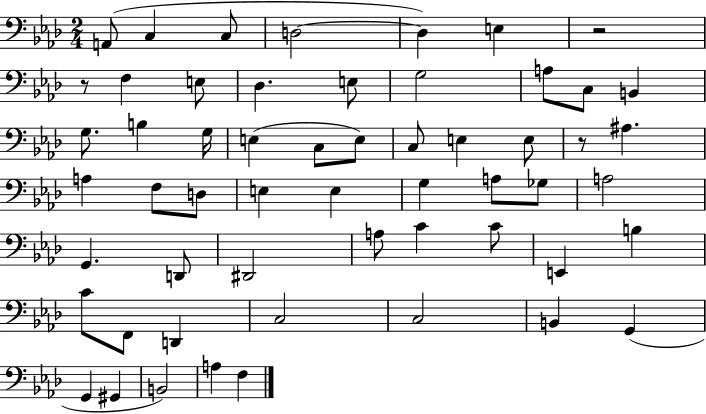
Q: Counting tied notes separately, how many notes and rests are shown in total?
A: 56